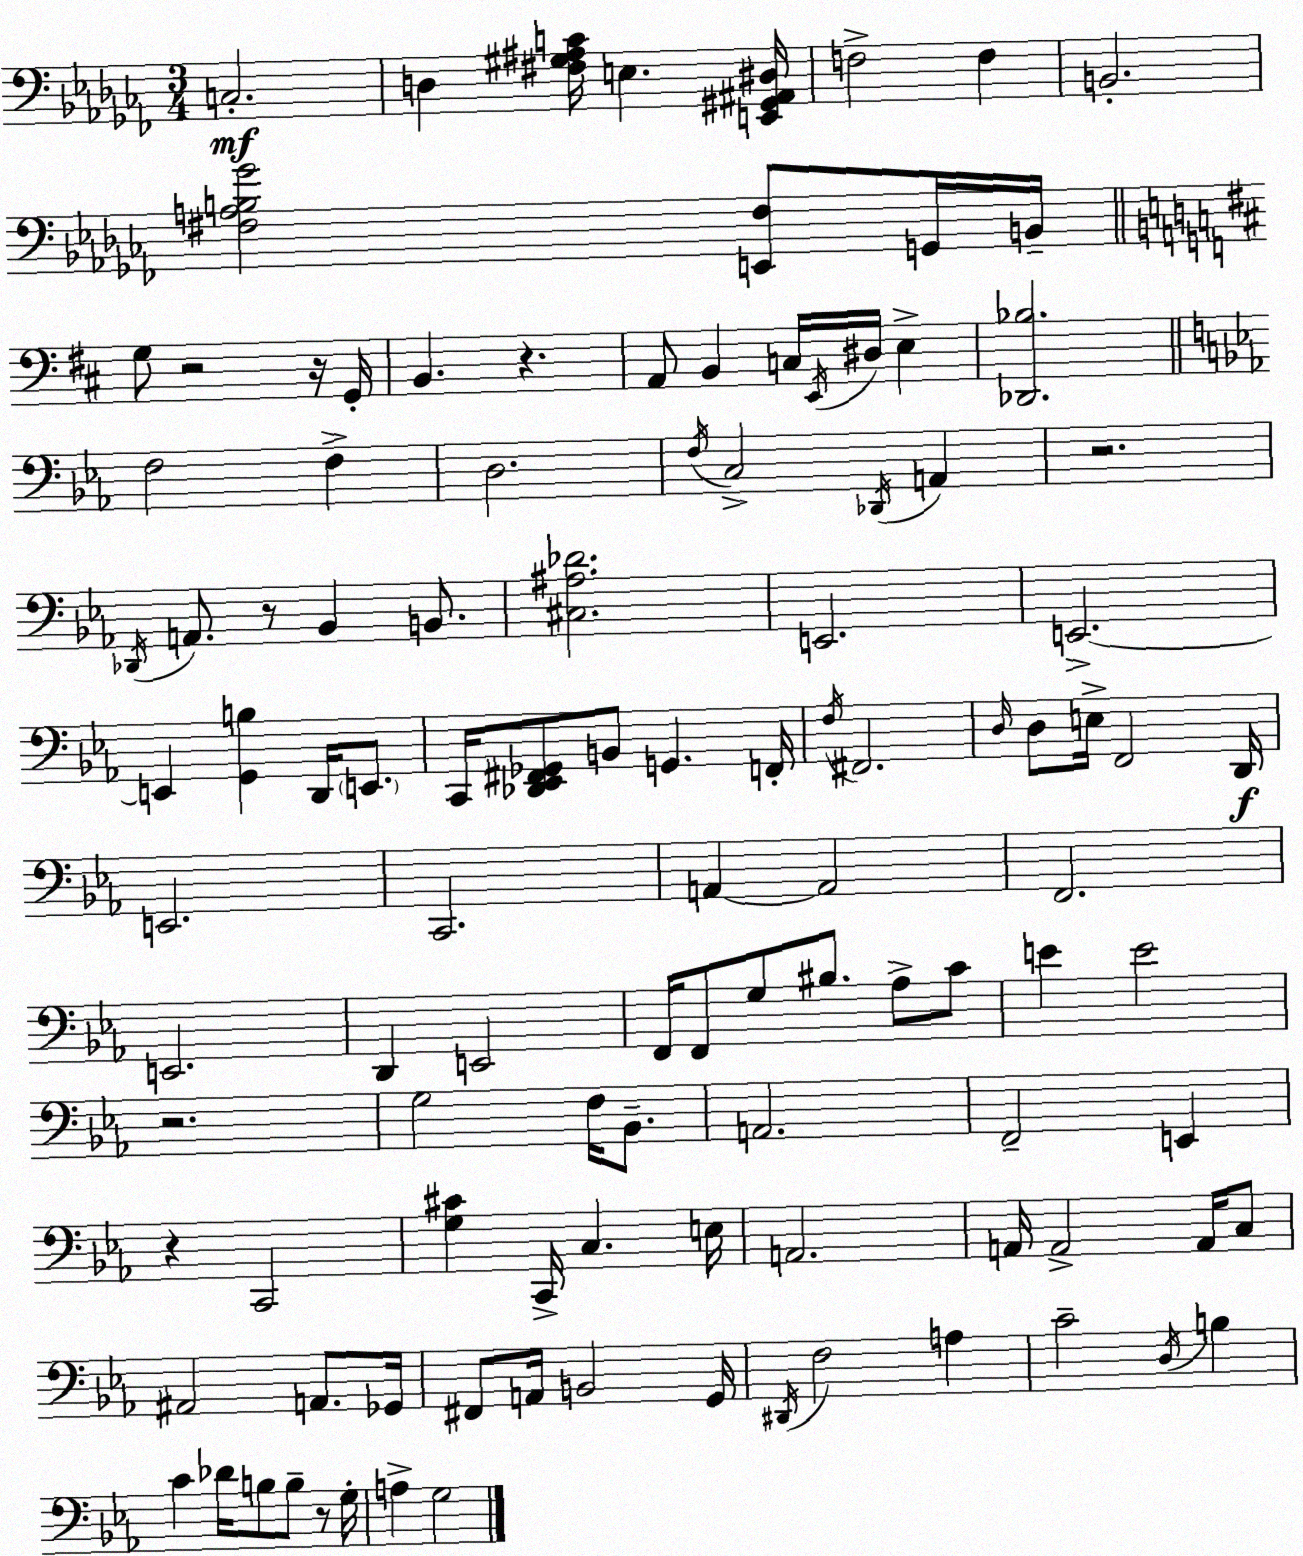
X:1
T:
M:3/4
L:1/8
K:Abm clef=bass
!mf!.=C,6 | =D,2 [^F,^G,^A,=C]/2 =E,3 [=E,,^G,,^A,,^D,]/2 | !accent!=F,4 =F,2 | .=B,,6 |
[^F,=A,=B,G]4 [=E,,^F,] =G,,/2 !tenuto!=B,,/2 ||
K:D clef=bass
G, z4 z/2 .G,,/2 | B,,3 z3 | A,, B,,2 =C,/2 {/E,,/2} ^D,/2 !accent!E,2 | [_D,,_B,]6 ||
K:Eb clef=bass
F,4 !accent!F,2 | D,6 | {/F,/2} !accent!C,4 {/_D,,/2} =A,,2 | z6 |
{/_D,,/2} =A,,3/2 z B,,2 =B,,3/2 | [^C,^A,_D]6 | =E,,6 | !accent!=E,,6- |
=E,,2 [G,,=B,]2 D,,/2 =E,,3/2 | C,,/2 [_D,,E,,^F,,_G,,] =B,, =G,,3 .=F,,/2 | {/F,/2} ^F,,6 | {D,/2} D, !accent!=E,/2 F,,4 !f!D,,/2 |
=E,,6 | C,,6 | =A,,2- =A,,4 | F,,6 |
=E,,6 | D,,2 =E,,4 | F,,/2 F,, G, ^B,3/2 !accent!A, C | =E2 =E4 |
z6 | G,4 F,/2 !tenuto!B,,3/2 | =A,,6 | !tenuto!F,,4 =E,,2 |
z2 C,,4 | [G,^C]2 !accent!=C,,/2 =C,3 =E,/2 | =A,,6 | =A,,/2 !accent!=A,,4 =A,,/2 C, |
^A,,4 =A,,3/2 _G,,/2 | ^F,, =A,,/2 =B,,4 G,,/2 | {/^D,,/2} F,4 =A,2 | !tenuto!C4 {/D,/2} =B,2 |
C2 _D/2 =B, !tenuto!=B, z .G,/2 | !accent!=A,2 G,4 |]